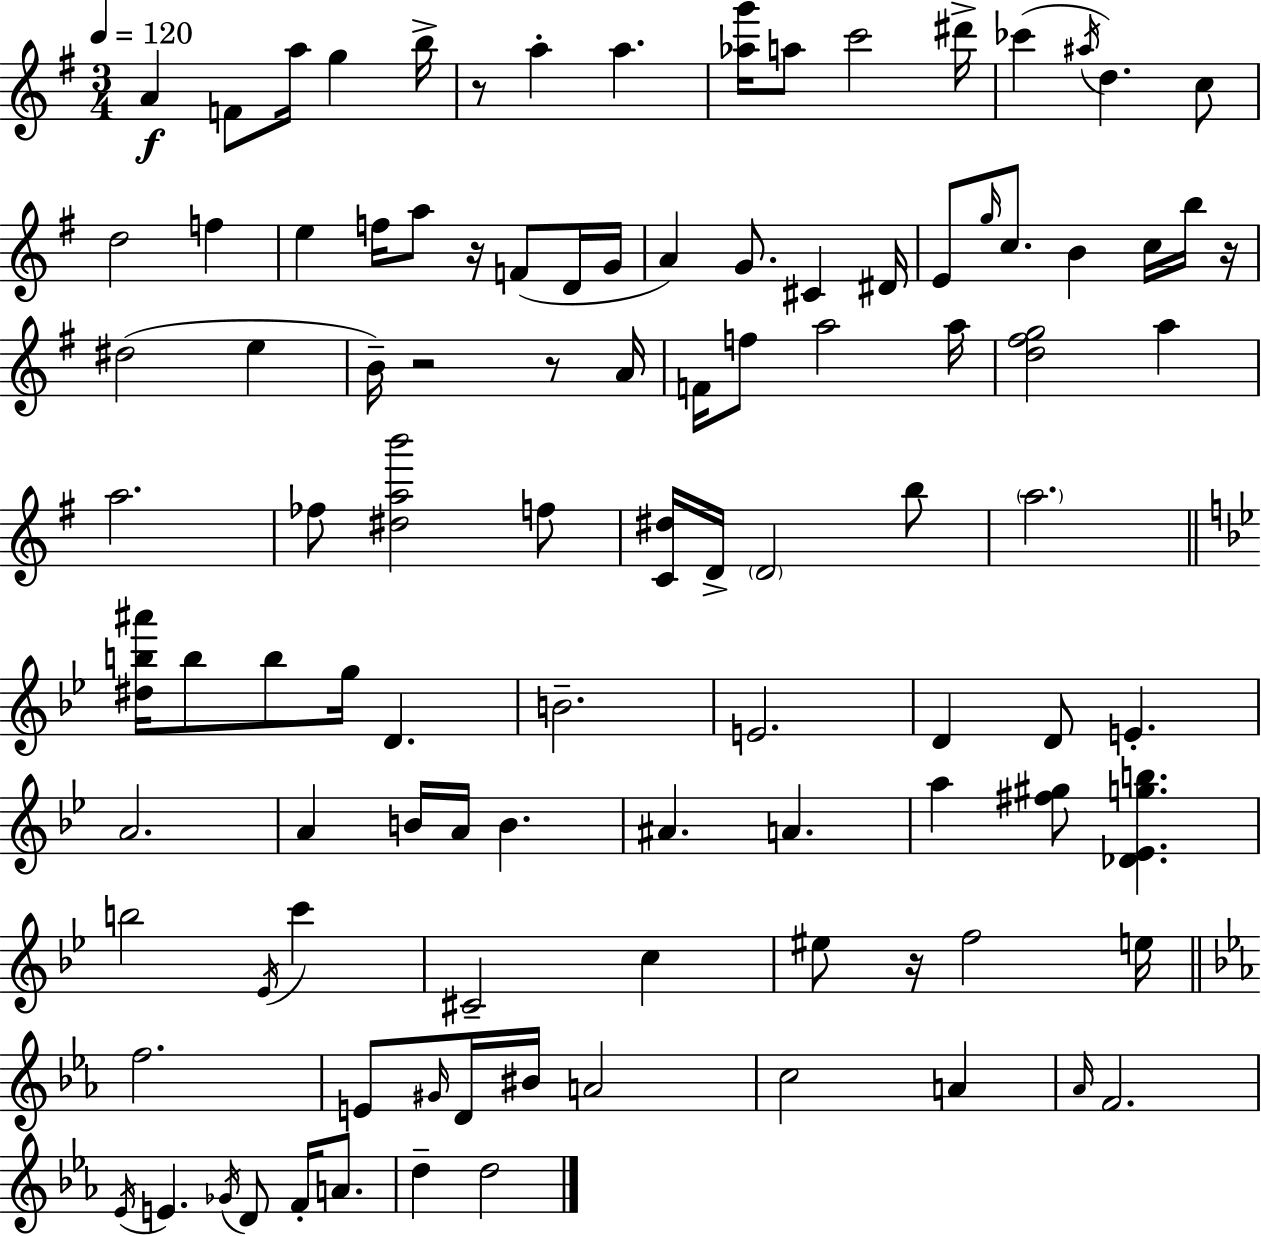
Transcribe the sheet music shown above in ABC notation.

X:1
T:
M:3/4
L:1/8
Q:1/4=120
K:G
!f!A2 =F a/2 g2 !accent!b/2 | z .a2 a3 | [_ag']/2 =a c'4 !accent!^d'/2 | (_c'2 {/^a/2} d3) =c |
d4 =f2 | e2 =f/2 a z/2 (=F D/2 G/2 | A2) G3/2 ^C2 ^D/2 | E {g/2} c3/2 B2 c/2 b/2 z/2 |
(^d4 e2 | !tenuto!B/2) z4 z A/2 | =F/2 =f a4 a/2 | [dfg]4 a2 |
a6 | _f [^dab']4 =f | [C^d]/2 !accent!=D/2 =D4 b | a6 ||
K:Bb
[^d=b^a']/2 =b =b g/2 =D3 | !tenuto!=B6 | =E6 | D2 D .=E3 |
A6 | A2 =B/2 A/2 =B3 | ^A3 =A3 | a2 [^f^g] [_DE=g=b]3 |
=b4 {/E/2} c'2 | !tenuto!^C4 =c2 | ^e z/2 f4 =e/2 ||
K:Cm
f6 | =E {^G/2} D/2 ^B/2 =A4 | c4 =A2 | {A/2} F6 |
{/E/2} =E3 {/_G/2} D .F/2 =A3/2 | !tenuto!d2 d4 |]